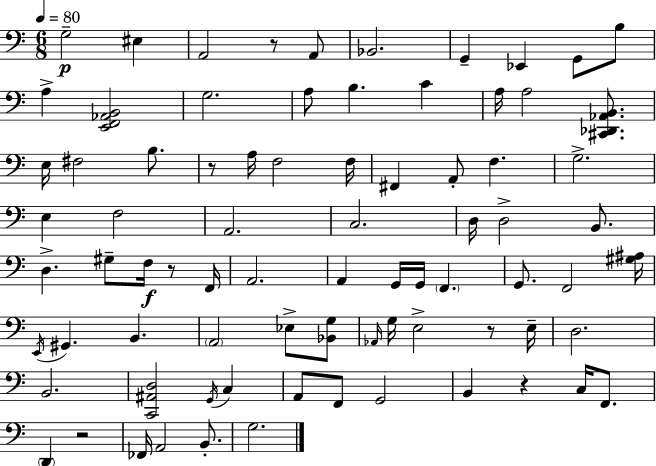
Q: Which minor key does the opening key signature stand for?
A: A minor